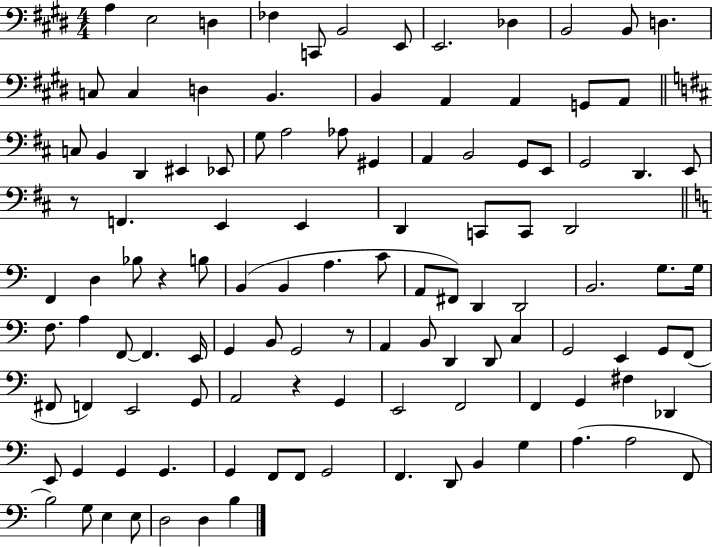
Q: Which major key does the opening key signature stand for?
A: E major